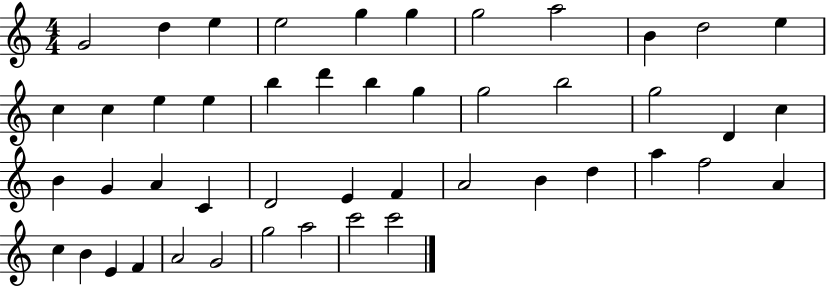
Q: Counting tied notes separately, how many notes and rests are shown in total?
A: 47